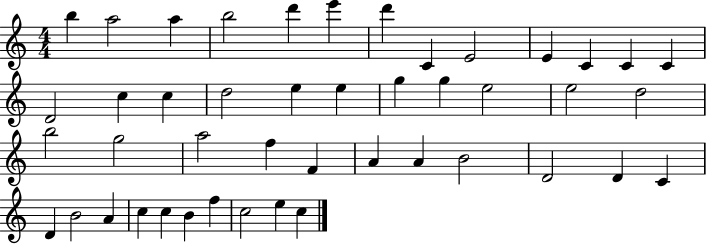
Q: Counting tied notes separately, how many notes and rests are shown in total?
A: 45